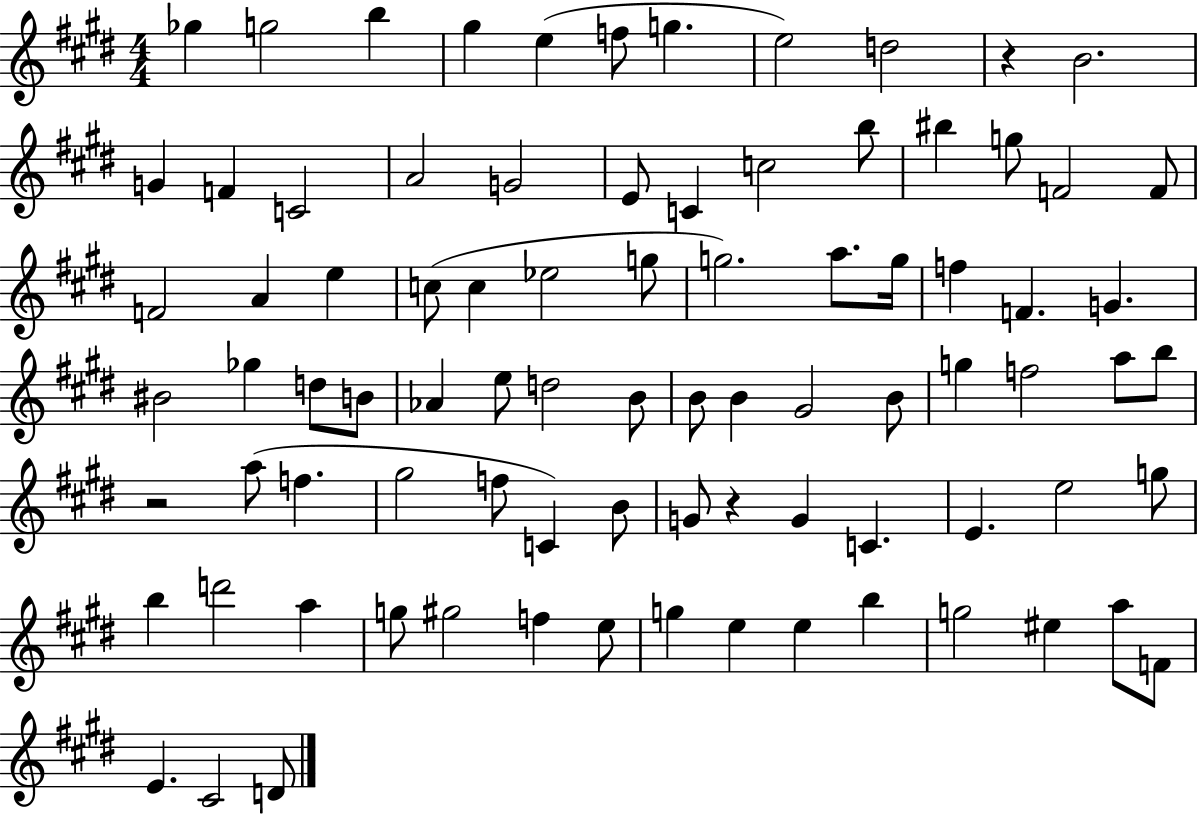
{
  \clef treble
  \numericTimeSignature
  \time 4/4
  \key e \major
  ges''4 g''2 b''4 | gis''4 e''4( f''8 g''4. | e''2) d''2 | r4 b'2. | \break g'4 f'4 c'2 | a'2 g'2 | e'8 c'4 c''2 b''8 | bis''4 g''8 f'2 f'8 | \break f'2 a'4 e''4 | c''8( c''4 ees''2 g''8 | g''2.) a''8. g''16 | f''4 f'4. g'4. | \break bis'2 ges''4 d''8 b'8 | aes'4 e''8 d''2 b'8 | b'8 b'4 gis'2 b'8 | g''4 f''2 a''8 b''8 | \break r2 a''8( f''4. | gis''2 f''8 c'4) b'8 | g'8 r4 g'4 c'4. | e'4. e''2 g''8 | \break b''4 d'''2 a''4 | g''8 gis''2 f''4 e''8 | g''4 e''4 e''4 b''4 | g''2 eis''4 a''8 f'8 | \break e'4. cis'2 d'8 | \bar "|."
}